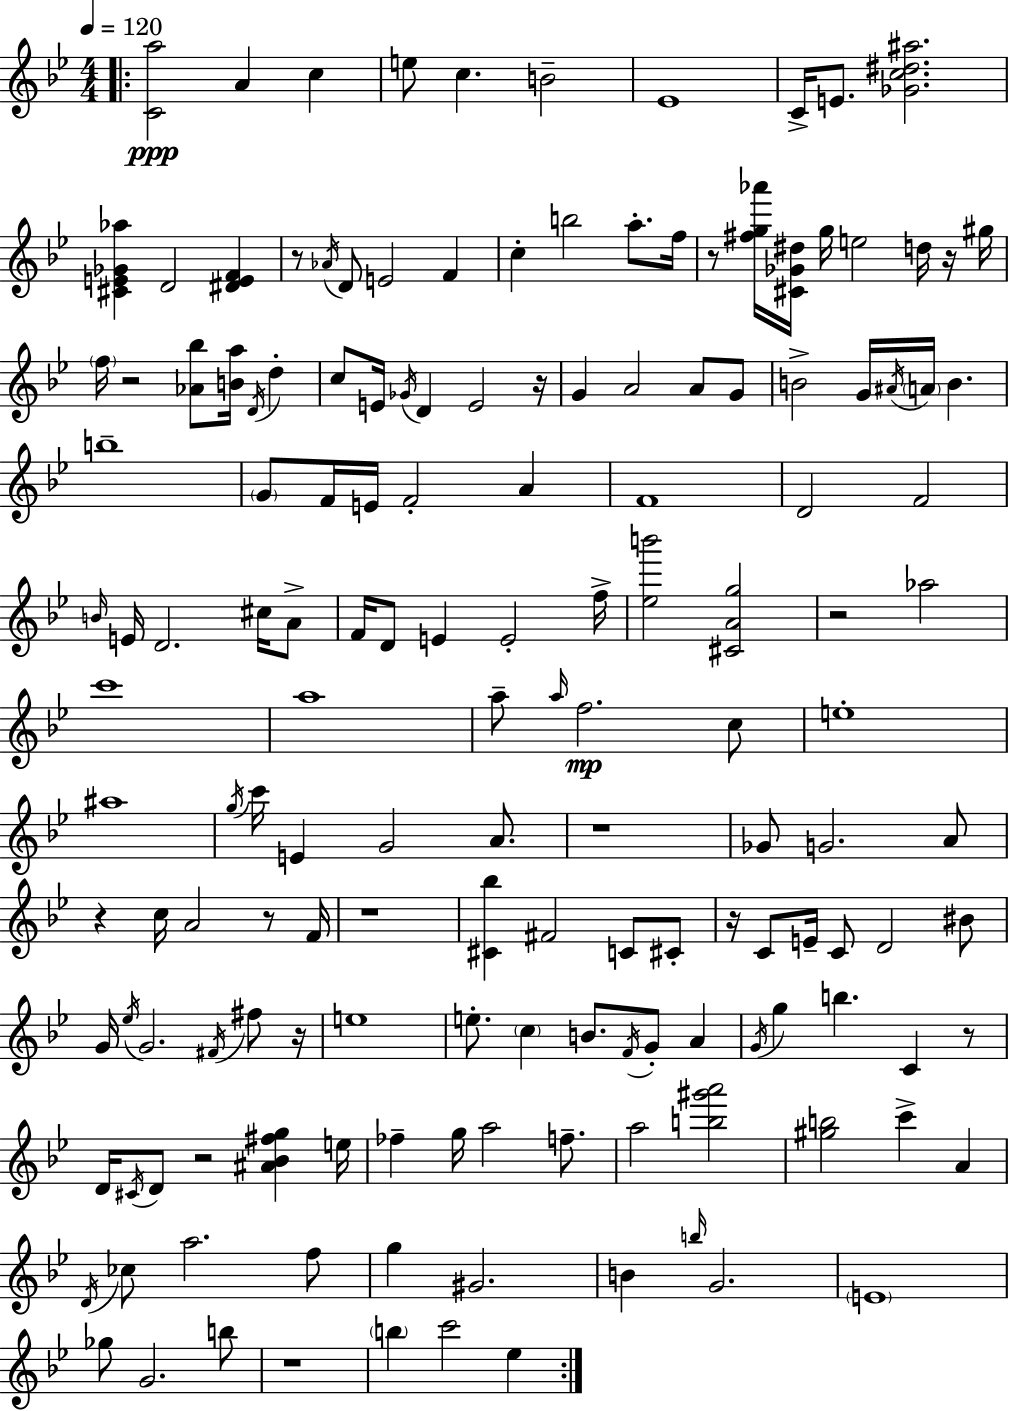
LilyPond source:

{
  \clef treble
  \numericTimeSignature
  \time 4/4
  \key g \minor
  \tempo 4 = 120
  \repeat volta 2 { \bar ".|:" <c' a''>2\ppp a'4 c''4 | e''8 c''4. b'2-- | ees'1 | c'16-> e'8. <ges' c'' dis'' ais''>2. | \break <cis' e' ges' aes''>4 d'2 <dis' e' f'>4 | r8 \acciaccatura { aes'16 } d'8 e'2 f'4 | c''4-. b''2 a''8.-. f''16 | r8 <fis'' g'' aes'''>16 <cis' ges' dis''>16 g''16 e''2 d''16 r16 gis''16 | \break \parenthesize f''16 r2 <aes' bes''>8 <b' a''>16 \acciaccatura { d'16 } d''4-. | c''8 e'16 \acciaccatura { ges'16 } d'4 e'2 r16 | g'4 a'2 a'8 g'8 | b'2-> g'16 \acciaccatura { ais'16 } \parenthesize a'16 b'4. | \break b''1-- | \parenthesize g'8 f'16 e'16 f'2-. a'4 | f'1 | d'2 f'2 | \break \grace { b'16 } e'16 d'2. cis''16 a'8-> | f'16 d'8 e'4 e'2-. f''16-> | <ees'' b'''>2 <cis' a' g''>2 | r2 aes''2 | \break c'''1 | a''1 | a''8-- \grace { a''16 } f''2.\mp c''8 | e''1-. | \break ais''1 | \acciaccatura { g''16 } c'''16 e'4 g'2 a'8. | r1 | ges'8 g'2. a'8 | \break r4 c''16 a'2 r8 f'16 | r1 | <cis' bes''>4 fis'2 c'8 cis'8-. | r16 c'8 e'16-- c'8 d'2 bis'8 | \break g'16 \acciaccatura { ees''16 } g'2. \acciaccatura { fis'16 } fis''8 r16 | e''1 | e''8.-. \parenthesize c''4 b'8. \acciaccatura { f'16 } g'8-. a'4 | \acciaccatura { g'16 } g''4 b''4. c'4 r8 | \break d'16 \acciaccatura { cis'16 } d'8 r2 <ais' bes' fis'' g''>4 e''16 | fes''4-- g''16 a''2 f''8.-- | a''2 <b'' gis''' a'''>2 | <gis'' b''>2 c'''4-> a'4 | \break \acciaccatura { d'16 } ces''8 a''2. f''8 | g''4 gis'2. | b'4 \grace { b''16 } g'2. | \parenthesize e'1 | \break ges''8 g'2. b''8 | r1 | \parenthesize b''4 c'''2 ees''4 | }
}